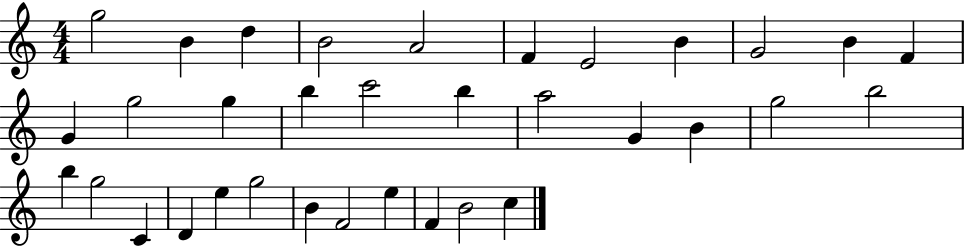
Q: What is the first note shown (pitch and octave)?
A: G5